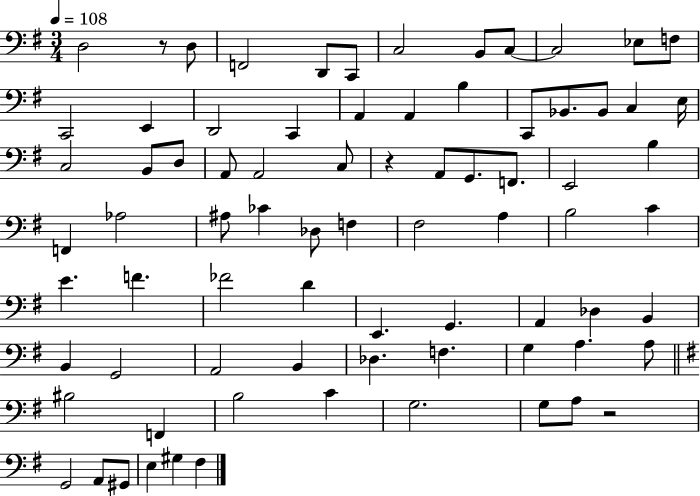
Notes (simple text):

D3/h R/e D3/e F2/h D2/e C2/e C3/h B2/e C3/e C3/h Eb3/e F3/e C2/h E2/q D2/h C2/q A2/q A2/q B3/q C2/e Bb2/e. Bb2/e C3/q E3/s C3/h B2/e D3/e A2/e A2/h C3/e R/q A2/e G2/e. F2/e. E2/h B3/q F2/q Ab3/h A#3/e Cb4/q Db3/e F3/q F#3/h A3/q B3/h C4/q E4/q. F4/q. Fb4/h D4/q E2/q. G2/q. A2/q Db3/q B2/q B2/q G2/h A2/h B2/q Db3/q. F3/q. G3/q A3/q. A3/e B#3/h F2/q B3/h C4/q G3/h. G3/e A3/e R/h G2/h A2/e G#2/e E3/q G#3/q F#3/q